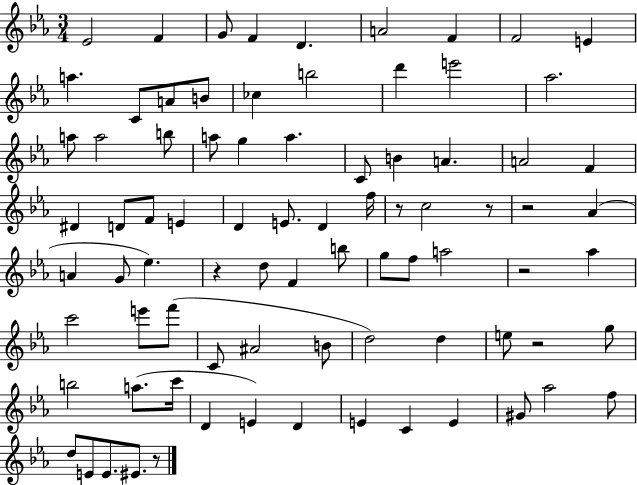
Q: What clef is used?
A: treble